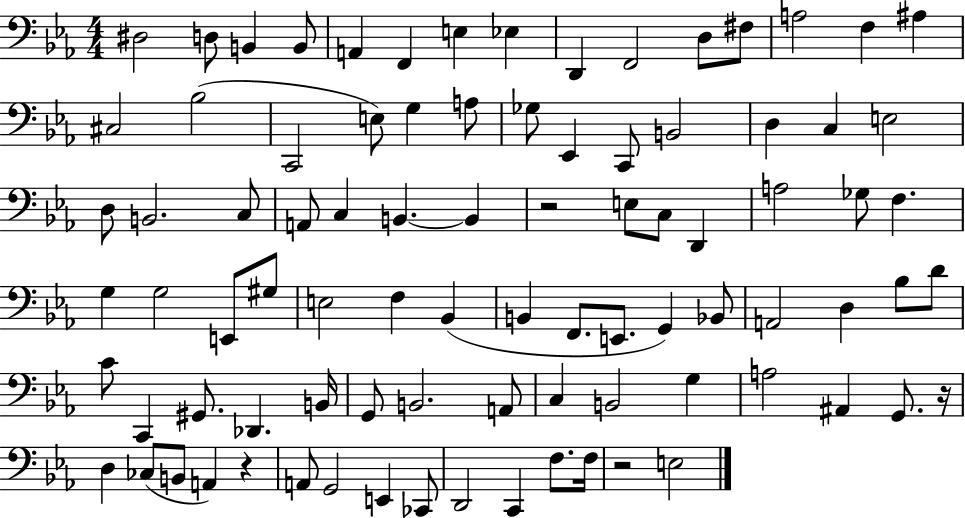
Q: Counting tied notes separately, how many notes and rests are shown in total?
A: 88